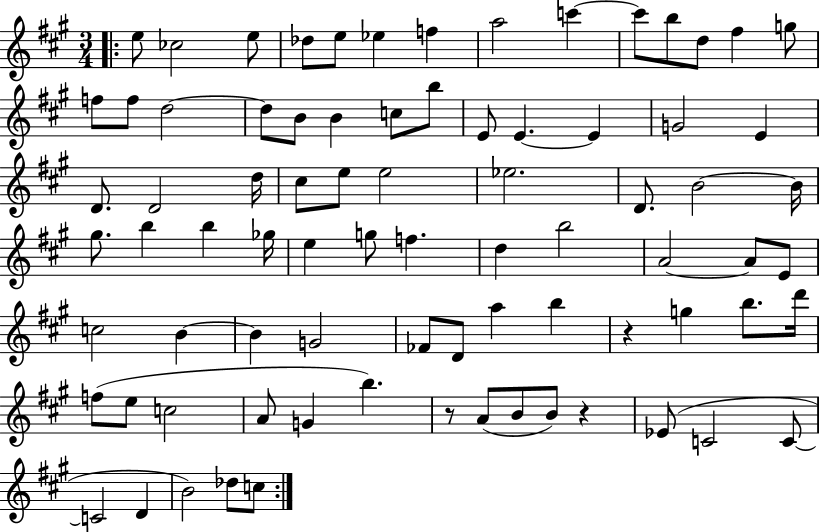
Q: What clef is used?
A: treble